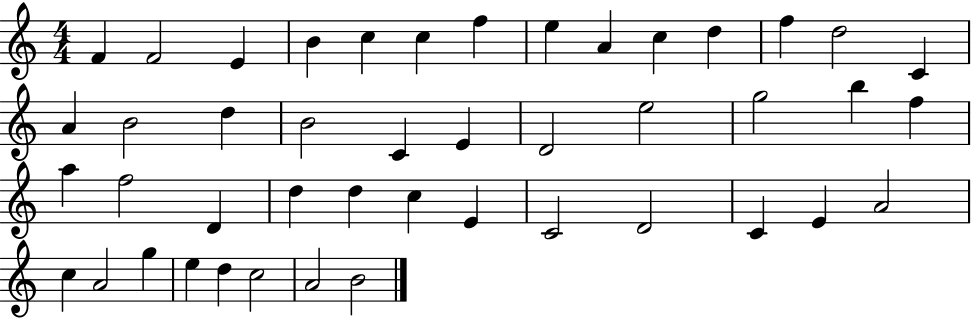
F4/q F4/h E4/q B4/q C5/q C5/q F5/q E5/q A4/q C5/q D5/q F5/q D5/h C4/q A4/q B4/h D5/q B4/h C4/q E4/q D4/h E5/h G5/h B5/q F5/q A5/q F5/h D4/q D5/q D5/q C5/q E4/q C4/h D4/h C4/q E4/q A4/h C5/q A4/h G5/q E5/q D5/q C5/h A4/h B4/h